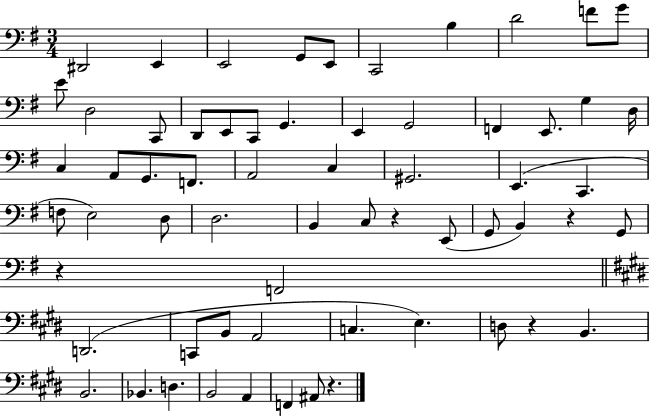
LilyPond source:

{
  \clef bass
  \numericTimeSignature
  \time 3/4
  \key g \major
  dis,2 e,4 | e,2 g,8 e,8 | c,2 b4 | d'2 f'8 g'8 | \break e'8 d2 c,8 | d,8 e,8 c,8 g,4. | e,4 g,2 | f,4 e,8. g4 d16 | \break c4 a,8 g,8. f,8. | a,2 c4 | gis,2. | e,4.( c,4. | \break f8 e2) d8 | d2. | b,4 c8 r4 e,8( | g,8 b,4) r4 g,8 | \break r4 f,2 | \bar "||" \break \key e \major d,2.( | c,8 b,8 a,2 | c4. e4.) | d8 r4 b,4. | \break b,2. | bes,4. d4. | b,2 a,4 | f,4 ais,8 r4. | \break \bar "|."
}